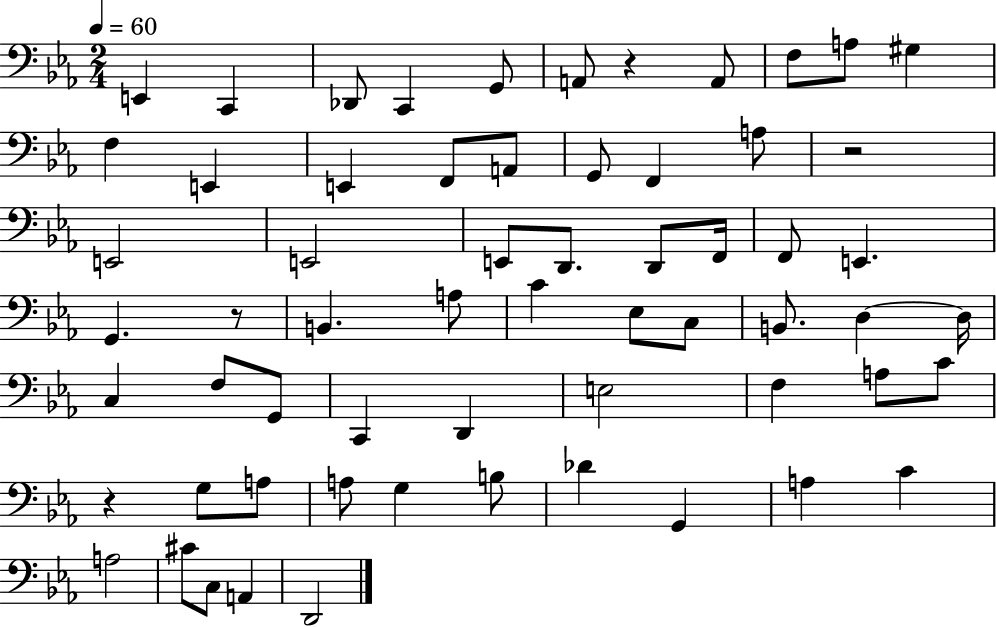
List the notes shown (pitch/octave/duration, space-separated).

E2/q C2/q Db2/e C2/q G2/e A2/e R/q A2/e F3/e A3/e G#3/q F3/q E2/q E2/q F2/e A2/e G2/e F2/q A3/e R/h E2/h E2/h E2/e D2/e. D2/e F2/s F2/e E2/q. G2/q. R/e B2/q. A3/e C4/q Eb3/e C3/e B2/e. D3/q D3/s C3/q F3/e G2/e C2/q D2/q E3/h F3/q A3/e C4/e R/q G3/e A3/e A3/e G3/q B3/e Db4/q G2/q A3/q C4/q A3/h C#4/e C3/e A2/q D2/h